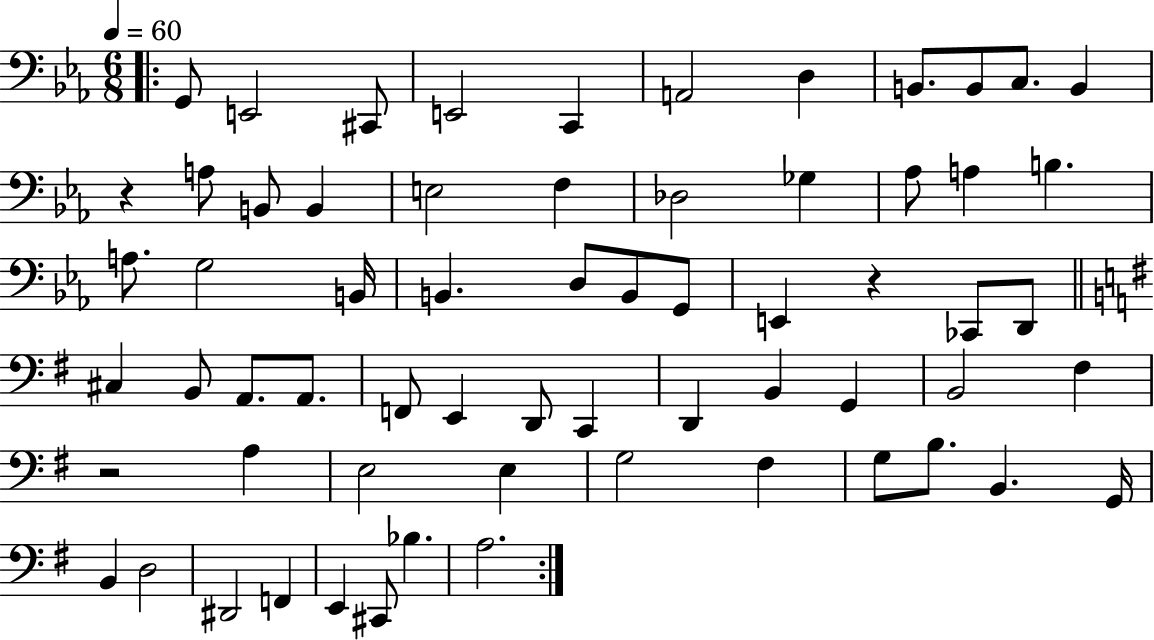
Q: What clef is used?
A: bass